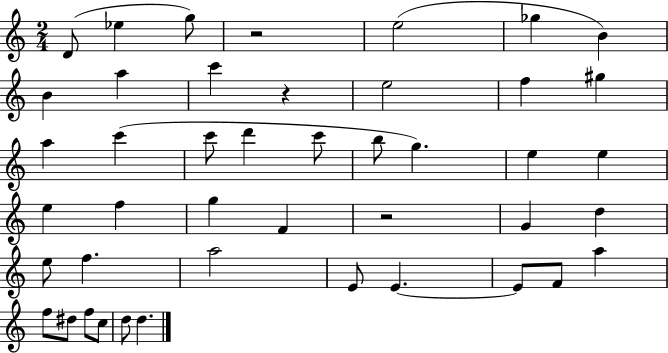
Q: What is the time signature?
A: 2/4